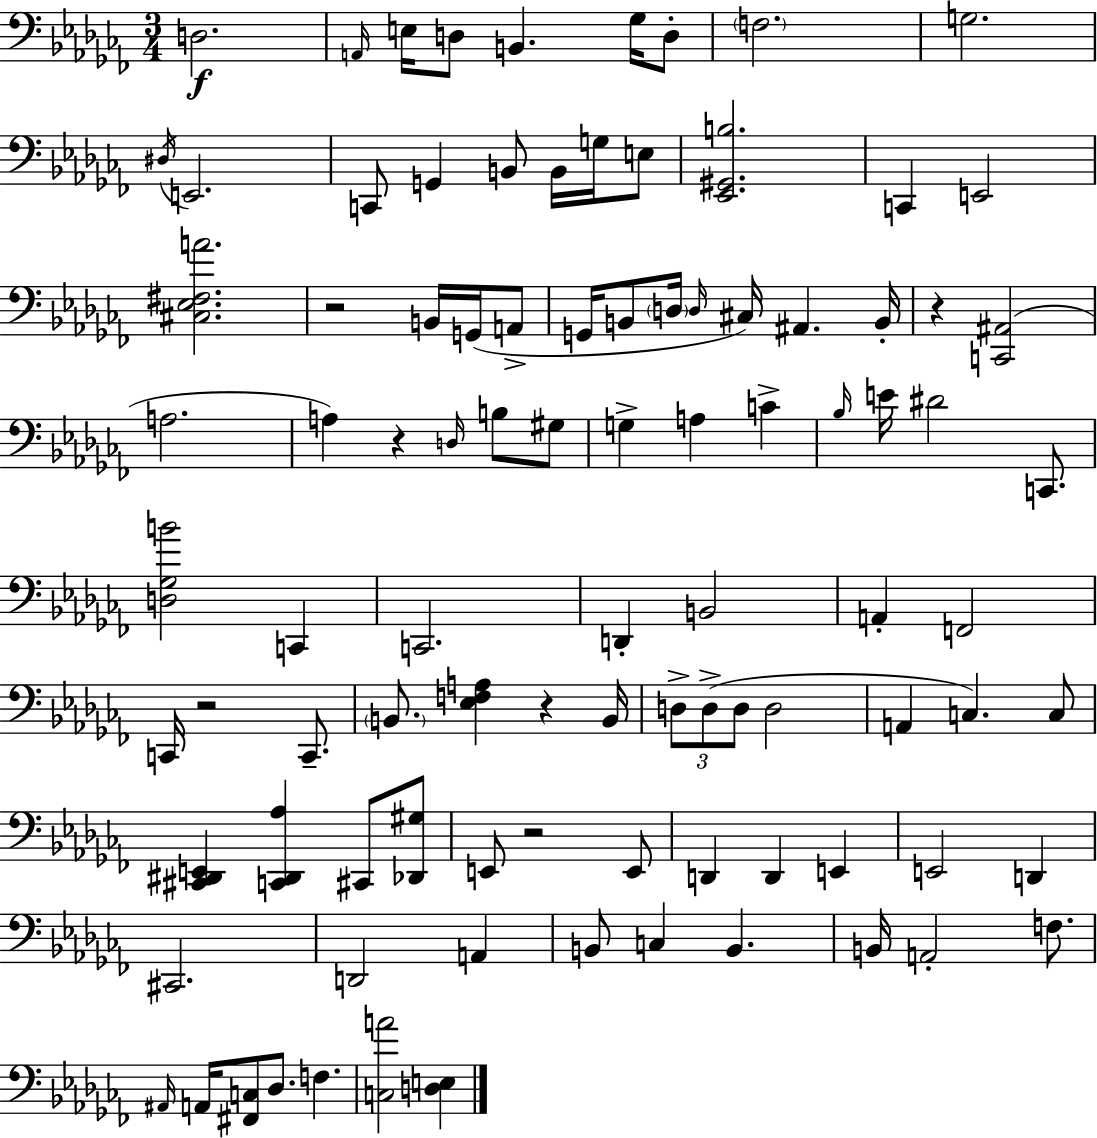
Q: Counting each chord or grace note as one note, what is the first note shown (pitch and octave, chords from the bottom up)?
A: D3